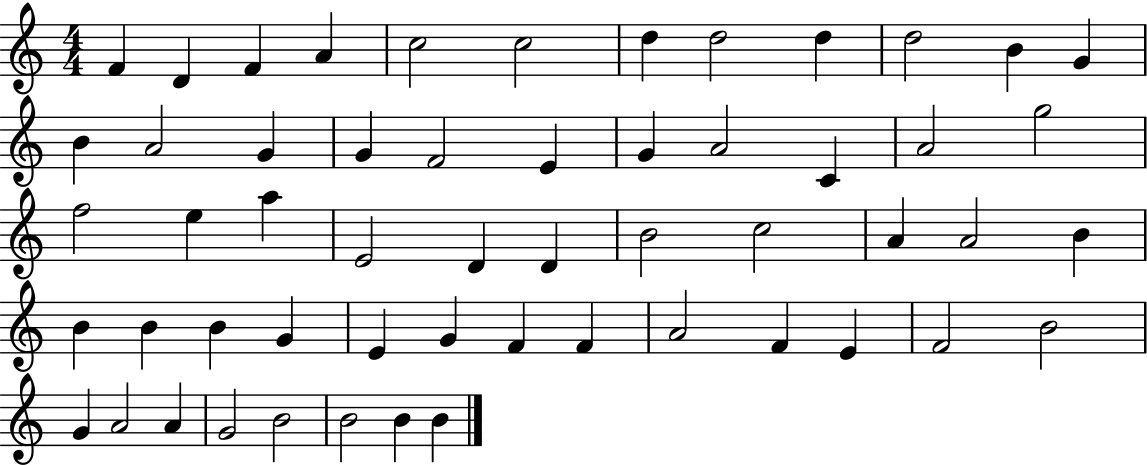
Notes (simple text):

F4/q D4/q F4/q A4/q C5/h C5/h D5/q D5/h D5/q D5/h B4/q G4/q B4/q A4/h G4/q G4/q F4/h E4/q G4/q A4/h C4/q A4/h G5/h F5/h E5/q A5/q E4/h D4/q D4/q B4/h C5/h A4/q A4/h B4/q B4/q B4/q B4/q G4/q E4/q G4/q F4/q F4/q A4/h F4/q E4/q F4/h B4/h G4/q A4/h A4/q G4/h B4/h B4/h B4/q B4/q